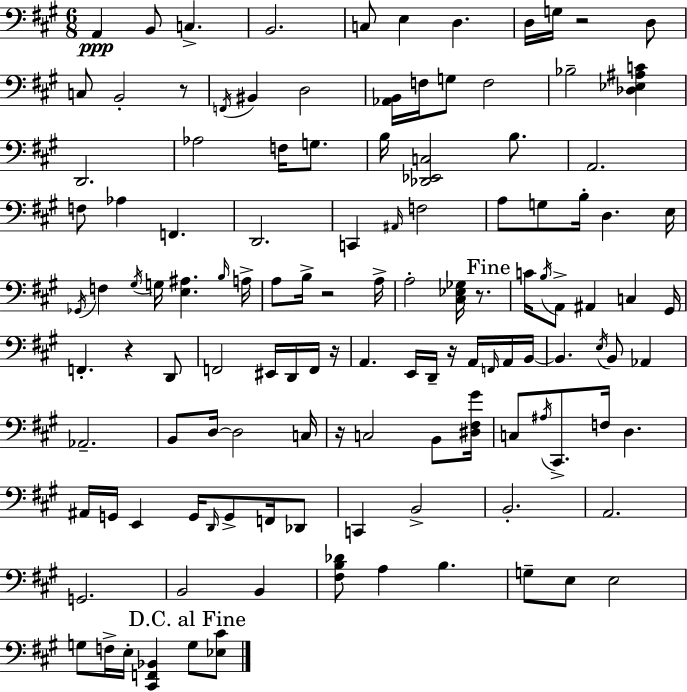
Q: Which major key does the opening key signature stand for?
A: A major